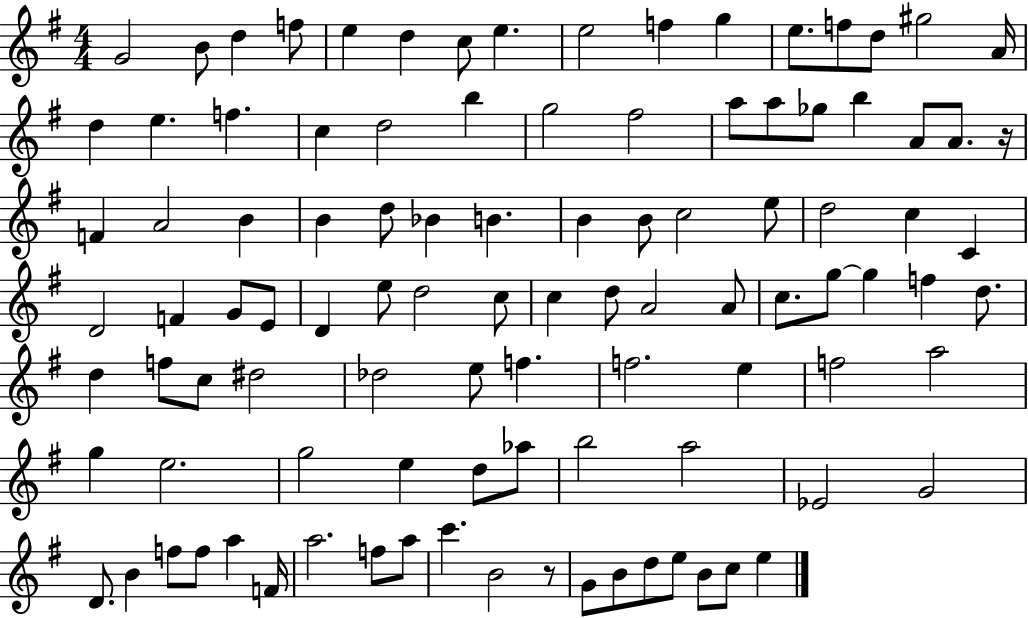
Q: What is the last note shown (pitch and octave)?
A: E5